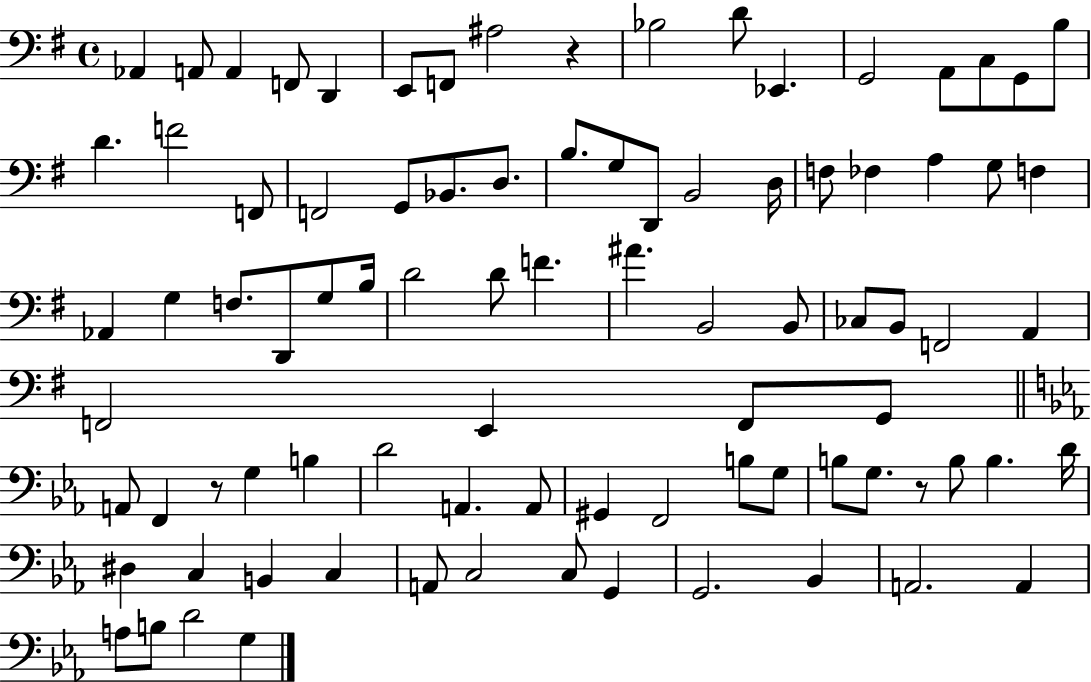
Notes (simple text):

Ab2/q A2/e A2/q F2/e D2/q E2/e F2/e A#3/h R/q Bb3/h D4/e Eb2/q. G2/h A2/e C3/e G2/e B3/e D4/q. F4/h F2/e F2/h G2/e Bb2/e. D3/e. B3/e. G3/e D2/e B2/h D3/s F3/e Fb3/q A3/q G3/e F3/q Ab2/q G3/q F3/e. D2/e G3/e B3/s D4/h D4/e F4/q. A#4/q. B2/h B2/e Cb3/e B2/e F2/h A2/q F2/h E2/q F2/e G2/e A2/e F2/q R/e G3/q B3/q D4/h A2/q. A2/e G#2/q F2/h B3/e G3/e B3/e G3/e. R/e B3/e B3/q. D4/s D#3/q C3/q B2/q C3/q A2/e C3/h C3/e G2/q G2/h. Bb2/q A2/h. A2/q A3/e B3/e D4/h G3/q